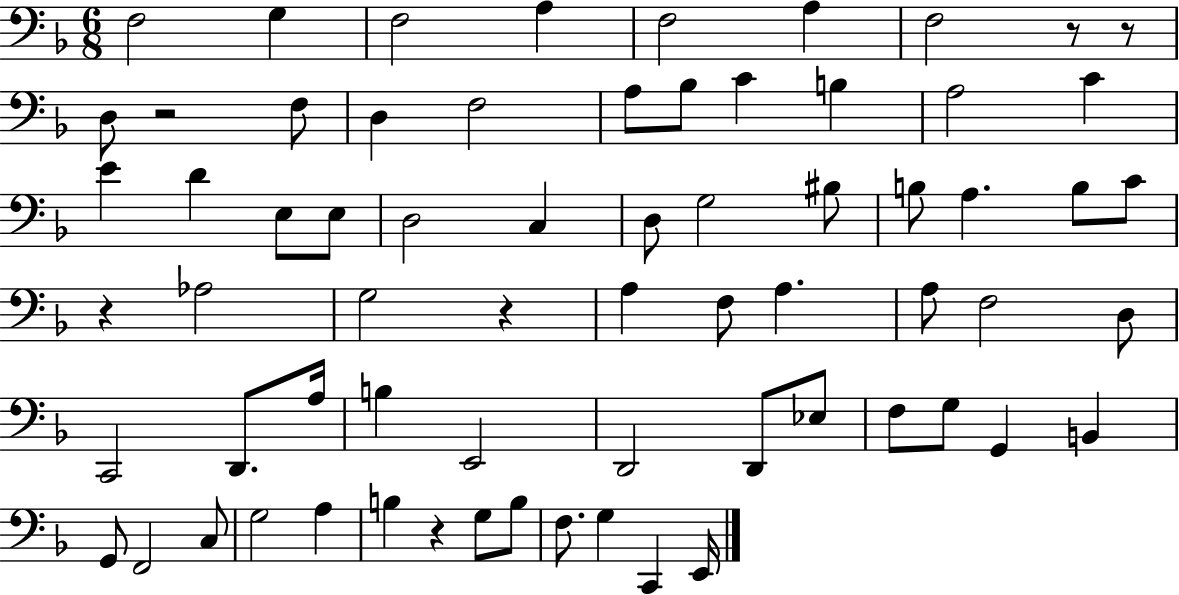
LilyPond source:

{
  \clef bass
  \numericTimeSignature
  \time 6/8
  \key f \major
  f2 g4 | f2 a4 | f2 a4 | f2 r8 r8 | \break d8 r2 f8 | d4 f2 | a8 bes8 c'4 b4 | a2 c'4 | \break e'4 d'4 e8 e8 | d2 c4 | d8 g2 bis8 | b8 a4. b8 c'8 | \break r4 aes2 | g2 r4 | a4 f8 a4. | a8 f2 d8 | \break c,2 d,8. a16 | b4 e,2 | d,2 d,8 ees8 | f8 g8 g,4 b,4 | \break g,8 f,2 c8 | g2 a4 | b4 r4 g8 b8 | f8. g4 c,4 e,16 | \break \bar "|."
}